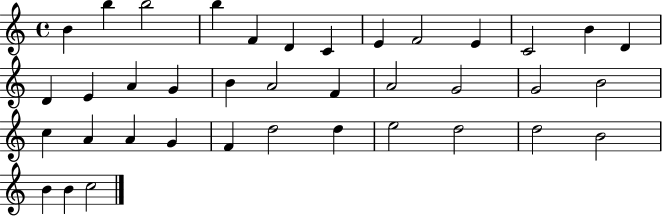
B4/q B5/q B5/h B5/q F4/q D4/q C4/q E4/q F4/h E4/q C4/h B4/q D4/q D4/q E4/q A4/q G4/q B4/q A4/h F4/q A4/h G4/h G4/h B4/h C5/q A4/q A4/q G4/q F4/q D5/h D5/q E5/h D5/h D5/h B4/h B4/q B4/q C5/h